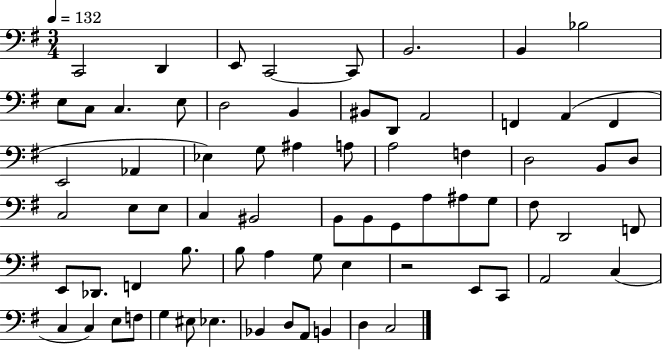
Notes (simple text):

C2/h D2/q E2/e C2/h C2/e B2/h. B2/q Bb3/h E3/e C3/e C3/q. E3/e D3/h B2/q B#2/e D2/e A2/h F2/q A2/q F2/q E2/h Ab2/q Eb3/q G3/e A#3/q A3/e A3/h F3/q D3/h B2/e D3/e C3/h E3/e E3/e C3/q B#2/h B2/e B2/e G2/e A3/e A#3/e G3/e F#3/e D2/h F2/e E2/e Db2/e. F2/q B3/e. B3/e A3/q G3/e E3/q R/h E2/e C2/e A2/h C3/q C3/q C3/q E3/e F3/e G3/q E#3/e Eb3/q. Bb2/q D3/e A2/e B2/q D3/q C3/h